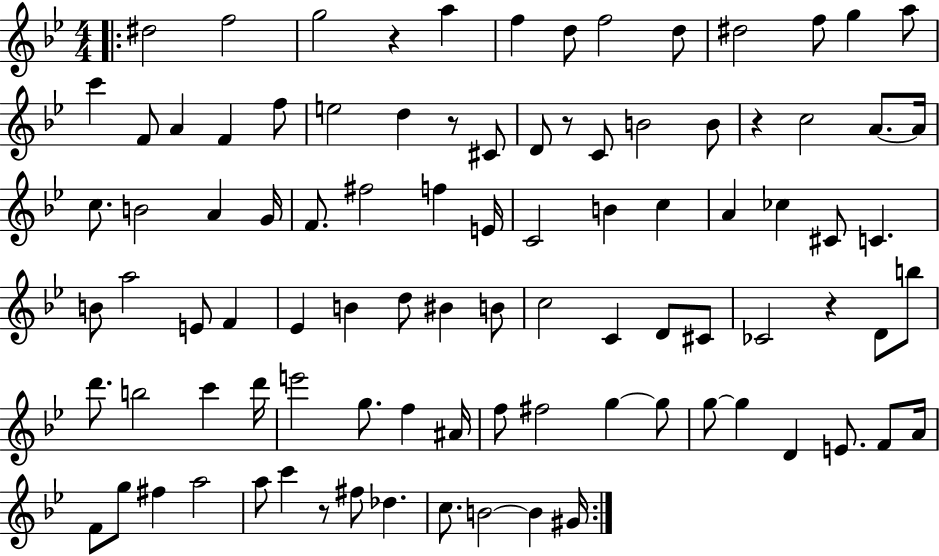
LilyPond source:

{
  \clef treble
  \numericTimeSignature
  \time 4/4
  \key bes \major
  \repeat volta 2 { \bar ".|:" dis''2 f''2 | g''2 r4 a''4 | f''4 d''8 f''2 d''8 | dis''2 f''8 g''4 a''8 | \break c'''4 f'8 a'4 f'4 f''8 | e''2 d''4 r8 cis'8 | d'8 r8 c'8 b'2 b'8 | r4 c''2 a'8.~ a'16 | \break c''8. b'2 a'4 g'16 | f'8. fis''2 f''4 e'16 | c'2 b'4 c''4 | a'4 ces''4 cis'8 c'4. | \break b'8 a''2 e'8 f'4 | ees'4 b'4 d''8 bis'4 b'8 | c''2 c'4 d'8 cis'8 | ces'2 r4 d'8 b''8 | \break d'''8. b''2 c'''4 d'''16 | e'''2 g''8. f''4 ais'16 | f''8 fis''2 g''4~ g''8 | g''8~ g''4 d'4 e'8. f'8 a'16 | \break f'8 g''8 fis''4 a''2 | a''8 c'''4 r8 fis''8 des''4. | c''8. b'2~ b'4 gis'16 | }
}